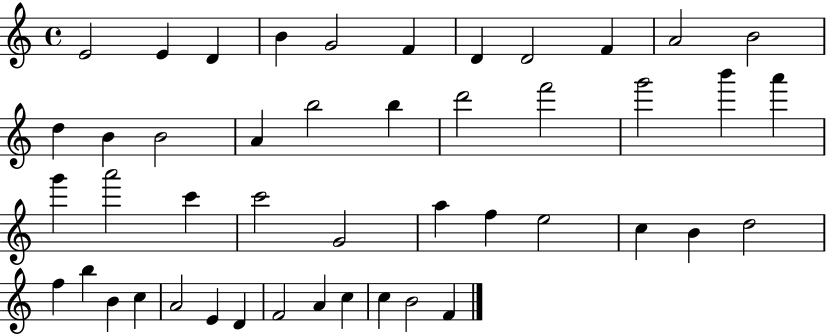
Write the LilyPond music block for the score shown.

{
  \clef treble
  \time 4/4
  \defaultTimeSignature
  \key c \major
  e'2 e'4 d'4 | b'4 g'2 f'4 | d'4 d'2 f'4 | a'2 b'2 | \break d''4 b'4 b'2 | a'4 b''2 b''4 | d'''2 f'''2 | g'''2 b'''4 a'''4 | \break g'''4 a'''2 c'''4 | c'''2 g'2 | a''4 f''4 e''2 | c''4 b'4 d''2 | \break f''4 b''4 b'4 c''4 | a'2 e'4 d'4 | f'2 a'4 c''4 | c''4 b'2 f'4 | \break \bar "|."
}